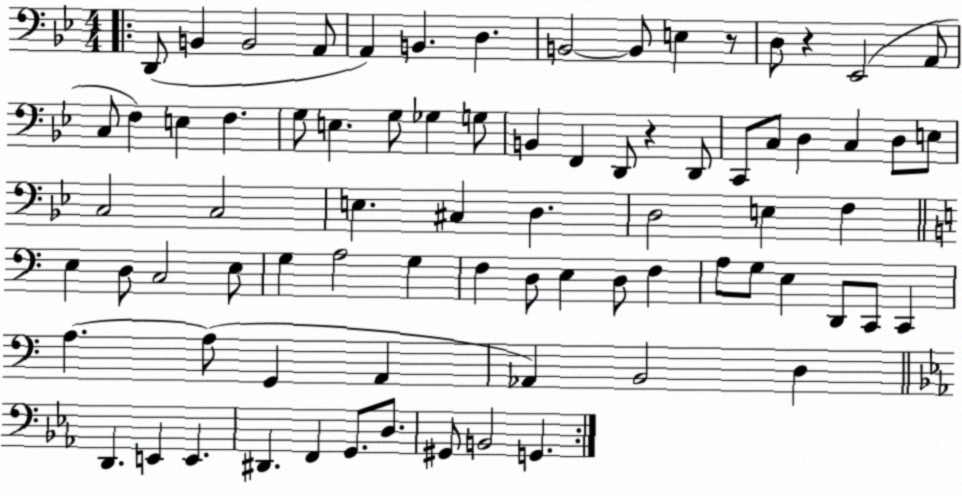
X:1
T:
M:4/4
L:1/8
K:Bb clef=bass
|: (D,, =B,,2 =B,,4 A,, | A,,2) =B,,3 D,3 | =B,,4- =B,, =E,2 z | D, z2 (E,,4 A,, |
C, F,2) =E,2 F,3 | G, =E,3 G, _G,2 =G, | =B,,2 F,,2 D,, z2 D,, | C,, C, D,2 C,2 D, =E, |
C,4 C,4 | =E,3 ^C,2 D,3 | D,4 =E,2 F,2 ||
K:C clef=bass
E,2 D, C,4 E, | G,2 A,4 G,2 | F,2 D, E,2 D, F,2 | A, G, E,2 D,, C,, C,,2 |
A,3- (A, G,,2 A,,2 | _A,,2) B,,4 D,2 ||
K:Eb clef=bass
D,,3 =E,,2 =E,,3 | ^D,,3 F,,2 G,,3/2 =D,3/2 | ^G,, =B,,4 =G,,3 :|